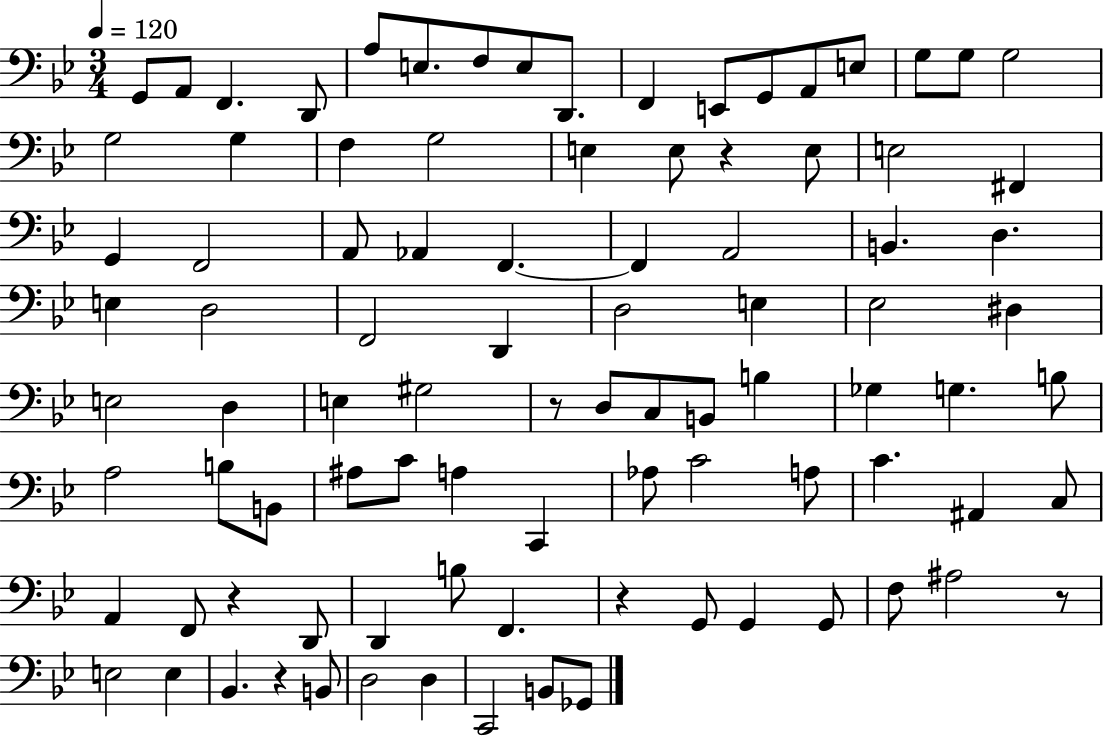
X:1
T:
M:3/4
L:1/8
Q:1/4=120
K:Bb clef=bass
G,, A,, F,,3 D,, | A, =E,3/2 F, =E, D,,3/2 | F,,2 =E,, G,, A,, =E, | G, G, G,4 |
G,4 G,2 | F,2 G,4 | =E,2 =E, z2 =E, | =E,4 ^F,,2 |
G,,2 F,,4 | A,, _A,,2 F,,3- | F,,2 A,,4 | =B,,3 D,3 |
=E,2 D,4 | F,,4 D,,2 | D,4 =E,2 | E,4 ^D,2 |
=E,4 D,2 | =E,2 ^G,4 | z D, C, =B,, =B,2 | _G,2 =G,3 =B, |
A,4 =B, =B,, | ^A, C =A,2 C,,2 | _A, C4 =A, | C3 ^A,,2 C, |
A,,2 F,, z2 D,, | D,,2 =B, F,,3 | z2 G,, G,,2 G,, | F, ^A,4 z |
=E,4 =E,2 | B,,3 z2 =B,, | D,4 D,2 | C,,4 =B,, _G,, |]